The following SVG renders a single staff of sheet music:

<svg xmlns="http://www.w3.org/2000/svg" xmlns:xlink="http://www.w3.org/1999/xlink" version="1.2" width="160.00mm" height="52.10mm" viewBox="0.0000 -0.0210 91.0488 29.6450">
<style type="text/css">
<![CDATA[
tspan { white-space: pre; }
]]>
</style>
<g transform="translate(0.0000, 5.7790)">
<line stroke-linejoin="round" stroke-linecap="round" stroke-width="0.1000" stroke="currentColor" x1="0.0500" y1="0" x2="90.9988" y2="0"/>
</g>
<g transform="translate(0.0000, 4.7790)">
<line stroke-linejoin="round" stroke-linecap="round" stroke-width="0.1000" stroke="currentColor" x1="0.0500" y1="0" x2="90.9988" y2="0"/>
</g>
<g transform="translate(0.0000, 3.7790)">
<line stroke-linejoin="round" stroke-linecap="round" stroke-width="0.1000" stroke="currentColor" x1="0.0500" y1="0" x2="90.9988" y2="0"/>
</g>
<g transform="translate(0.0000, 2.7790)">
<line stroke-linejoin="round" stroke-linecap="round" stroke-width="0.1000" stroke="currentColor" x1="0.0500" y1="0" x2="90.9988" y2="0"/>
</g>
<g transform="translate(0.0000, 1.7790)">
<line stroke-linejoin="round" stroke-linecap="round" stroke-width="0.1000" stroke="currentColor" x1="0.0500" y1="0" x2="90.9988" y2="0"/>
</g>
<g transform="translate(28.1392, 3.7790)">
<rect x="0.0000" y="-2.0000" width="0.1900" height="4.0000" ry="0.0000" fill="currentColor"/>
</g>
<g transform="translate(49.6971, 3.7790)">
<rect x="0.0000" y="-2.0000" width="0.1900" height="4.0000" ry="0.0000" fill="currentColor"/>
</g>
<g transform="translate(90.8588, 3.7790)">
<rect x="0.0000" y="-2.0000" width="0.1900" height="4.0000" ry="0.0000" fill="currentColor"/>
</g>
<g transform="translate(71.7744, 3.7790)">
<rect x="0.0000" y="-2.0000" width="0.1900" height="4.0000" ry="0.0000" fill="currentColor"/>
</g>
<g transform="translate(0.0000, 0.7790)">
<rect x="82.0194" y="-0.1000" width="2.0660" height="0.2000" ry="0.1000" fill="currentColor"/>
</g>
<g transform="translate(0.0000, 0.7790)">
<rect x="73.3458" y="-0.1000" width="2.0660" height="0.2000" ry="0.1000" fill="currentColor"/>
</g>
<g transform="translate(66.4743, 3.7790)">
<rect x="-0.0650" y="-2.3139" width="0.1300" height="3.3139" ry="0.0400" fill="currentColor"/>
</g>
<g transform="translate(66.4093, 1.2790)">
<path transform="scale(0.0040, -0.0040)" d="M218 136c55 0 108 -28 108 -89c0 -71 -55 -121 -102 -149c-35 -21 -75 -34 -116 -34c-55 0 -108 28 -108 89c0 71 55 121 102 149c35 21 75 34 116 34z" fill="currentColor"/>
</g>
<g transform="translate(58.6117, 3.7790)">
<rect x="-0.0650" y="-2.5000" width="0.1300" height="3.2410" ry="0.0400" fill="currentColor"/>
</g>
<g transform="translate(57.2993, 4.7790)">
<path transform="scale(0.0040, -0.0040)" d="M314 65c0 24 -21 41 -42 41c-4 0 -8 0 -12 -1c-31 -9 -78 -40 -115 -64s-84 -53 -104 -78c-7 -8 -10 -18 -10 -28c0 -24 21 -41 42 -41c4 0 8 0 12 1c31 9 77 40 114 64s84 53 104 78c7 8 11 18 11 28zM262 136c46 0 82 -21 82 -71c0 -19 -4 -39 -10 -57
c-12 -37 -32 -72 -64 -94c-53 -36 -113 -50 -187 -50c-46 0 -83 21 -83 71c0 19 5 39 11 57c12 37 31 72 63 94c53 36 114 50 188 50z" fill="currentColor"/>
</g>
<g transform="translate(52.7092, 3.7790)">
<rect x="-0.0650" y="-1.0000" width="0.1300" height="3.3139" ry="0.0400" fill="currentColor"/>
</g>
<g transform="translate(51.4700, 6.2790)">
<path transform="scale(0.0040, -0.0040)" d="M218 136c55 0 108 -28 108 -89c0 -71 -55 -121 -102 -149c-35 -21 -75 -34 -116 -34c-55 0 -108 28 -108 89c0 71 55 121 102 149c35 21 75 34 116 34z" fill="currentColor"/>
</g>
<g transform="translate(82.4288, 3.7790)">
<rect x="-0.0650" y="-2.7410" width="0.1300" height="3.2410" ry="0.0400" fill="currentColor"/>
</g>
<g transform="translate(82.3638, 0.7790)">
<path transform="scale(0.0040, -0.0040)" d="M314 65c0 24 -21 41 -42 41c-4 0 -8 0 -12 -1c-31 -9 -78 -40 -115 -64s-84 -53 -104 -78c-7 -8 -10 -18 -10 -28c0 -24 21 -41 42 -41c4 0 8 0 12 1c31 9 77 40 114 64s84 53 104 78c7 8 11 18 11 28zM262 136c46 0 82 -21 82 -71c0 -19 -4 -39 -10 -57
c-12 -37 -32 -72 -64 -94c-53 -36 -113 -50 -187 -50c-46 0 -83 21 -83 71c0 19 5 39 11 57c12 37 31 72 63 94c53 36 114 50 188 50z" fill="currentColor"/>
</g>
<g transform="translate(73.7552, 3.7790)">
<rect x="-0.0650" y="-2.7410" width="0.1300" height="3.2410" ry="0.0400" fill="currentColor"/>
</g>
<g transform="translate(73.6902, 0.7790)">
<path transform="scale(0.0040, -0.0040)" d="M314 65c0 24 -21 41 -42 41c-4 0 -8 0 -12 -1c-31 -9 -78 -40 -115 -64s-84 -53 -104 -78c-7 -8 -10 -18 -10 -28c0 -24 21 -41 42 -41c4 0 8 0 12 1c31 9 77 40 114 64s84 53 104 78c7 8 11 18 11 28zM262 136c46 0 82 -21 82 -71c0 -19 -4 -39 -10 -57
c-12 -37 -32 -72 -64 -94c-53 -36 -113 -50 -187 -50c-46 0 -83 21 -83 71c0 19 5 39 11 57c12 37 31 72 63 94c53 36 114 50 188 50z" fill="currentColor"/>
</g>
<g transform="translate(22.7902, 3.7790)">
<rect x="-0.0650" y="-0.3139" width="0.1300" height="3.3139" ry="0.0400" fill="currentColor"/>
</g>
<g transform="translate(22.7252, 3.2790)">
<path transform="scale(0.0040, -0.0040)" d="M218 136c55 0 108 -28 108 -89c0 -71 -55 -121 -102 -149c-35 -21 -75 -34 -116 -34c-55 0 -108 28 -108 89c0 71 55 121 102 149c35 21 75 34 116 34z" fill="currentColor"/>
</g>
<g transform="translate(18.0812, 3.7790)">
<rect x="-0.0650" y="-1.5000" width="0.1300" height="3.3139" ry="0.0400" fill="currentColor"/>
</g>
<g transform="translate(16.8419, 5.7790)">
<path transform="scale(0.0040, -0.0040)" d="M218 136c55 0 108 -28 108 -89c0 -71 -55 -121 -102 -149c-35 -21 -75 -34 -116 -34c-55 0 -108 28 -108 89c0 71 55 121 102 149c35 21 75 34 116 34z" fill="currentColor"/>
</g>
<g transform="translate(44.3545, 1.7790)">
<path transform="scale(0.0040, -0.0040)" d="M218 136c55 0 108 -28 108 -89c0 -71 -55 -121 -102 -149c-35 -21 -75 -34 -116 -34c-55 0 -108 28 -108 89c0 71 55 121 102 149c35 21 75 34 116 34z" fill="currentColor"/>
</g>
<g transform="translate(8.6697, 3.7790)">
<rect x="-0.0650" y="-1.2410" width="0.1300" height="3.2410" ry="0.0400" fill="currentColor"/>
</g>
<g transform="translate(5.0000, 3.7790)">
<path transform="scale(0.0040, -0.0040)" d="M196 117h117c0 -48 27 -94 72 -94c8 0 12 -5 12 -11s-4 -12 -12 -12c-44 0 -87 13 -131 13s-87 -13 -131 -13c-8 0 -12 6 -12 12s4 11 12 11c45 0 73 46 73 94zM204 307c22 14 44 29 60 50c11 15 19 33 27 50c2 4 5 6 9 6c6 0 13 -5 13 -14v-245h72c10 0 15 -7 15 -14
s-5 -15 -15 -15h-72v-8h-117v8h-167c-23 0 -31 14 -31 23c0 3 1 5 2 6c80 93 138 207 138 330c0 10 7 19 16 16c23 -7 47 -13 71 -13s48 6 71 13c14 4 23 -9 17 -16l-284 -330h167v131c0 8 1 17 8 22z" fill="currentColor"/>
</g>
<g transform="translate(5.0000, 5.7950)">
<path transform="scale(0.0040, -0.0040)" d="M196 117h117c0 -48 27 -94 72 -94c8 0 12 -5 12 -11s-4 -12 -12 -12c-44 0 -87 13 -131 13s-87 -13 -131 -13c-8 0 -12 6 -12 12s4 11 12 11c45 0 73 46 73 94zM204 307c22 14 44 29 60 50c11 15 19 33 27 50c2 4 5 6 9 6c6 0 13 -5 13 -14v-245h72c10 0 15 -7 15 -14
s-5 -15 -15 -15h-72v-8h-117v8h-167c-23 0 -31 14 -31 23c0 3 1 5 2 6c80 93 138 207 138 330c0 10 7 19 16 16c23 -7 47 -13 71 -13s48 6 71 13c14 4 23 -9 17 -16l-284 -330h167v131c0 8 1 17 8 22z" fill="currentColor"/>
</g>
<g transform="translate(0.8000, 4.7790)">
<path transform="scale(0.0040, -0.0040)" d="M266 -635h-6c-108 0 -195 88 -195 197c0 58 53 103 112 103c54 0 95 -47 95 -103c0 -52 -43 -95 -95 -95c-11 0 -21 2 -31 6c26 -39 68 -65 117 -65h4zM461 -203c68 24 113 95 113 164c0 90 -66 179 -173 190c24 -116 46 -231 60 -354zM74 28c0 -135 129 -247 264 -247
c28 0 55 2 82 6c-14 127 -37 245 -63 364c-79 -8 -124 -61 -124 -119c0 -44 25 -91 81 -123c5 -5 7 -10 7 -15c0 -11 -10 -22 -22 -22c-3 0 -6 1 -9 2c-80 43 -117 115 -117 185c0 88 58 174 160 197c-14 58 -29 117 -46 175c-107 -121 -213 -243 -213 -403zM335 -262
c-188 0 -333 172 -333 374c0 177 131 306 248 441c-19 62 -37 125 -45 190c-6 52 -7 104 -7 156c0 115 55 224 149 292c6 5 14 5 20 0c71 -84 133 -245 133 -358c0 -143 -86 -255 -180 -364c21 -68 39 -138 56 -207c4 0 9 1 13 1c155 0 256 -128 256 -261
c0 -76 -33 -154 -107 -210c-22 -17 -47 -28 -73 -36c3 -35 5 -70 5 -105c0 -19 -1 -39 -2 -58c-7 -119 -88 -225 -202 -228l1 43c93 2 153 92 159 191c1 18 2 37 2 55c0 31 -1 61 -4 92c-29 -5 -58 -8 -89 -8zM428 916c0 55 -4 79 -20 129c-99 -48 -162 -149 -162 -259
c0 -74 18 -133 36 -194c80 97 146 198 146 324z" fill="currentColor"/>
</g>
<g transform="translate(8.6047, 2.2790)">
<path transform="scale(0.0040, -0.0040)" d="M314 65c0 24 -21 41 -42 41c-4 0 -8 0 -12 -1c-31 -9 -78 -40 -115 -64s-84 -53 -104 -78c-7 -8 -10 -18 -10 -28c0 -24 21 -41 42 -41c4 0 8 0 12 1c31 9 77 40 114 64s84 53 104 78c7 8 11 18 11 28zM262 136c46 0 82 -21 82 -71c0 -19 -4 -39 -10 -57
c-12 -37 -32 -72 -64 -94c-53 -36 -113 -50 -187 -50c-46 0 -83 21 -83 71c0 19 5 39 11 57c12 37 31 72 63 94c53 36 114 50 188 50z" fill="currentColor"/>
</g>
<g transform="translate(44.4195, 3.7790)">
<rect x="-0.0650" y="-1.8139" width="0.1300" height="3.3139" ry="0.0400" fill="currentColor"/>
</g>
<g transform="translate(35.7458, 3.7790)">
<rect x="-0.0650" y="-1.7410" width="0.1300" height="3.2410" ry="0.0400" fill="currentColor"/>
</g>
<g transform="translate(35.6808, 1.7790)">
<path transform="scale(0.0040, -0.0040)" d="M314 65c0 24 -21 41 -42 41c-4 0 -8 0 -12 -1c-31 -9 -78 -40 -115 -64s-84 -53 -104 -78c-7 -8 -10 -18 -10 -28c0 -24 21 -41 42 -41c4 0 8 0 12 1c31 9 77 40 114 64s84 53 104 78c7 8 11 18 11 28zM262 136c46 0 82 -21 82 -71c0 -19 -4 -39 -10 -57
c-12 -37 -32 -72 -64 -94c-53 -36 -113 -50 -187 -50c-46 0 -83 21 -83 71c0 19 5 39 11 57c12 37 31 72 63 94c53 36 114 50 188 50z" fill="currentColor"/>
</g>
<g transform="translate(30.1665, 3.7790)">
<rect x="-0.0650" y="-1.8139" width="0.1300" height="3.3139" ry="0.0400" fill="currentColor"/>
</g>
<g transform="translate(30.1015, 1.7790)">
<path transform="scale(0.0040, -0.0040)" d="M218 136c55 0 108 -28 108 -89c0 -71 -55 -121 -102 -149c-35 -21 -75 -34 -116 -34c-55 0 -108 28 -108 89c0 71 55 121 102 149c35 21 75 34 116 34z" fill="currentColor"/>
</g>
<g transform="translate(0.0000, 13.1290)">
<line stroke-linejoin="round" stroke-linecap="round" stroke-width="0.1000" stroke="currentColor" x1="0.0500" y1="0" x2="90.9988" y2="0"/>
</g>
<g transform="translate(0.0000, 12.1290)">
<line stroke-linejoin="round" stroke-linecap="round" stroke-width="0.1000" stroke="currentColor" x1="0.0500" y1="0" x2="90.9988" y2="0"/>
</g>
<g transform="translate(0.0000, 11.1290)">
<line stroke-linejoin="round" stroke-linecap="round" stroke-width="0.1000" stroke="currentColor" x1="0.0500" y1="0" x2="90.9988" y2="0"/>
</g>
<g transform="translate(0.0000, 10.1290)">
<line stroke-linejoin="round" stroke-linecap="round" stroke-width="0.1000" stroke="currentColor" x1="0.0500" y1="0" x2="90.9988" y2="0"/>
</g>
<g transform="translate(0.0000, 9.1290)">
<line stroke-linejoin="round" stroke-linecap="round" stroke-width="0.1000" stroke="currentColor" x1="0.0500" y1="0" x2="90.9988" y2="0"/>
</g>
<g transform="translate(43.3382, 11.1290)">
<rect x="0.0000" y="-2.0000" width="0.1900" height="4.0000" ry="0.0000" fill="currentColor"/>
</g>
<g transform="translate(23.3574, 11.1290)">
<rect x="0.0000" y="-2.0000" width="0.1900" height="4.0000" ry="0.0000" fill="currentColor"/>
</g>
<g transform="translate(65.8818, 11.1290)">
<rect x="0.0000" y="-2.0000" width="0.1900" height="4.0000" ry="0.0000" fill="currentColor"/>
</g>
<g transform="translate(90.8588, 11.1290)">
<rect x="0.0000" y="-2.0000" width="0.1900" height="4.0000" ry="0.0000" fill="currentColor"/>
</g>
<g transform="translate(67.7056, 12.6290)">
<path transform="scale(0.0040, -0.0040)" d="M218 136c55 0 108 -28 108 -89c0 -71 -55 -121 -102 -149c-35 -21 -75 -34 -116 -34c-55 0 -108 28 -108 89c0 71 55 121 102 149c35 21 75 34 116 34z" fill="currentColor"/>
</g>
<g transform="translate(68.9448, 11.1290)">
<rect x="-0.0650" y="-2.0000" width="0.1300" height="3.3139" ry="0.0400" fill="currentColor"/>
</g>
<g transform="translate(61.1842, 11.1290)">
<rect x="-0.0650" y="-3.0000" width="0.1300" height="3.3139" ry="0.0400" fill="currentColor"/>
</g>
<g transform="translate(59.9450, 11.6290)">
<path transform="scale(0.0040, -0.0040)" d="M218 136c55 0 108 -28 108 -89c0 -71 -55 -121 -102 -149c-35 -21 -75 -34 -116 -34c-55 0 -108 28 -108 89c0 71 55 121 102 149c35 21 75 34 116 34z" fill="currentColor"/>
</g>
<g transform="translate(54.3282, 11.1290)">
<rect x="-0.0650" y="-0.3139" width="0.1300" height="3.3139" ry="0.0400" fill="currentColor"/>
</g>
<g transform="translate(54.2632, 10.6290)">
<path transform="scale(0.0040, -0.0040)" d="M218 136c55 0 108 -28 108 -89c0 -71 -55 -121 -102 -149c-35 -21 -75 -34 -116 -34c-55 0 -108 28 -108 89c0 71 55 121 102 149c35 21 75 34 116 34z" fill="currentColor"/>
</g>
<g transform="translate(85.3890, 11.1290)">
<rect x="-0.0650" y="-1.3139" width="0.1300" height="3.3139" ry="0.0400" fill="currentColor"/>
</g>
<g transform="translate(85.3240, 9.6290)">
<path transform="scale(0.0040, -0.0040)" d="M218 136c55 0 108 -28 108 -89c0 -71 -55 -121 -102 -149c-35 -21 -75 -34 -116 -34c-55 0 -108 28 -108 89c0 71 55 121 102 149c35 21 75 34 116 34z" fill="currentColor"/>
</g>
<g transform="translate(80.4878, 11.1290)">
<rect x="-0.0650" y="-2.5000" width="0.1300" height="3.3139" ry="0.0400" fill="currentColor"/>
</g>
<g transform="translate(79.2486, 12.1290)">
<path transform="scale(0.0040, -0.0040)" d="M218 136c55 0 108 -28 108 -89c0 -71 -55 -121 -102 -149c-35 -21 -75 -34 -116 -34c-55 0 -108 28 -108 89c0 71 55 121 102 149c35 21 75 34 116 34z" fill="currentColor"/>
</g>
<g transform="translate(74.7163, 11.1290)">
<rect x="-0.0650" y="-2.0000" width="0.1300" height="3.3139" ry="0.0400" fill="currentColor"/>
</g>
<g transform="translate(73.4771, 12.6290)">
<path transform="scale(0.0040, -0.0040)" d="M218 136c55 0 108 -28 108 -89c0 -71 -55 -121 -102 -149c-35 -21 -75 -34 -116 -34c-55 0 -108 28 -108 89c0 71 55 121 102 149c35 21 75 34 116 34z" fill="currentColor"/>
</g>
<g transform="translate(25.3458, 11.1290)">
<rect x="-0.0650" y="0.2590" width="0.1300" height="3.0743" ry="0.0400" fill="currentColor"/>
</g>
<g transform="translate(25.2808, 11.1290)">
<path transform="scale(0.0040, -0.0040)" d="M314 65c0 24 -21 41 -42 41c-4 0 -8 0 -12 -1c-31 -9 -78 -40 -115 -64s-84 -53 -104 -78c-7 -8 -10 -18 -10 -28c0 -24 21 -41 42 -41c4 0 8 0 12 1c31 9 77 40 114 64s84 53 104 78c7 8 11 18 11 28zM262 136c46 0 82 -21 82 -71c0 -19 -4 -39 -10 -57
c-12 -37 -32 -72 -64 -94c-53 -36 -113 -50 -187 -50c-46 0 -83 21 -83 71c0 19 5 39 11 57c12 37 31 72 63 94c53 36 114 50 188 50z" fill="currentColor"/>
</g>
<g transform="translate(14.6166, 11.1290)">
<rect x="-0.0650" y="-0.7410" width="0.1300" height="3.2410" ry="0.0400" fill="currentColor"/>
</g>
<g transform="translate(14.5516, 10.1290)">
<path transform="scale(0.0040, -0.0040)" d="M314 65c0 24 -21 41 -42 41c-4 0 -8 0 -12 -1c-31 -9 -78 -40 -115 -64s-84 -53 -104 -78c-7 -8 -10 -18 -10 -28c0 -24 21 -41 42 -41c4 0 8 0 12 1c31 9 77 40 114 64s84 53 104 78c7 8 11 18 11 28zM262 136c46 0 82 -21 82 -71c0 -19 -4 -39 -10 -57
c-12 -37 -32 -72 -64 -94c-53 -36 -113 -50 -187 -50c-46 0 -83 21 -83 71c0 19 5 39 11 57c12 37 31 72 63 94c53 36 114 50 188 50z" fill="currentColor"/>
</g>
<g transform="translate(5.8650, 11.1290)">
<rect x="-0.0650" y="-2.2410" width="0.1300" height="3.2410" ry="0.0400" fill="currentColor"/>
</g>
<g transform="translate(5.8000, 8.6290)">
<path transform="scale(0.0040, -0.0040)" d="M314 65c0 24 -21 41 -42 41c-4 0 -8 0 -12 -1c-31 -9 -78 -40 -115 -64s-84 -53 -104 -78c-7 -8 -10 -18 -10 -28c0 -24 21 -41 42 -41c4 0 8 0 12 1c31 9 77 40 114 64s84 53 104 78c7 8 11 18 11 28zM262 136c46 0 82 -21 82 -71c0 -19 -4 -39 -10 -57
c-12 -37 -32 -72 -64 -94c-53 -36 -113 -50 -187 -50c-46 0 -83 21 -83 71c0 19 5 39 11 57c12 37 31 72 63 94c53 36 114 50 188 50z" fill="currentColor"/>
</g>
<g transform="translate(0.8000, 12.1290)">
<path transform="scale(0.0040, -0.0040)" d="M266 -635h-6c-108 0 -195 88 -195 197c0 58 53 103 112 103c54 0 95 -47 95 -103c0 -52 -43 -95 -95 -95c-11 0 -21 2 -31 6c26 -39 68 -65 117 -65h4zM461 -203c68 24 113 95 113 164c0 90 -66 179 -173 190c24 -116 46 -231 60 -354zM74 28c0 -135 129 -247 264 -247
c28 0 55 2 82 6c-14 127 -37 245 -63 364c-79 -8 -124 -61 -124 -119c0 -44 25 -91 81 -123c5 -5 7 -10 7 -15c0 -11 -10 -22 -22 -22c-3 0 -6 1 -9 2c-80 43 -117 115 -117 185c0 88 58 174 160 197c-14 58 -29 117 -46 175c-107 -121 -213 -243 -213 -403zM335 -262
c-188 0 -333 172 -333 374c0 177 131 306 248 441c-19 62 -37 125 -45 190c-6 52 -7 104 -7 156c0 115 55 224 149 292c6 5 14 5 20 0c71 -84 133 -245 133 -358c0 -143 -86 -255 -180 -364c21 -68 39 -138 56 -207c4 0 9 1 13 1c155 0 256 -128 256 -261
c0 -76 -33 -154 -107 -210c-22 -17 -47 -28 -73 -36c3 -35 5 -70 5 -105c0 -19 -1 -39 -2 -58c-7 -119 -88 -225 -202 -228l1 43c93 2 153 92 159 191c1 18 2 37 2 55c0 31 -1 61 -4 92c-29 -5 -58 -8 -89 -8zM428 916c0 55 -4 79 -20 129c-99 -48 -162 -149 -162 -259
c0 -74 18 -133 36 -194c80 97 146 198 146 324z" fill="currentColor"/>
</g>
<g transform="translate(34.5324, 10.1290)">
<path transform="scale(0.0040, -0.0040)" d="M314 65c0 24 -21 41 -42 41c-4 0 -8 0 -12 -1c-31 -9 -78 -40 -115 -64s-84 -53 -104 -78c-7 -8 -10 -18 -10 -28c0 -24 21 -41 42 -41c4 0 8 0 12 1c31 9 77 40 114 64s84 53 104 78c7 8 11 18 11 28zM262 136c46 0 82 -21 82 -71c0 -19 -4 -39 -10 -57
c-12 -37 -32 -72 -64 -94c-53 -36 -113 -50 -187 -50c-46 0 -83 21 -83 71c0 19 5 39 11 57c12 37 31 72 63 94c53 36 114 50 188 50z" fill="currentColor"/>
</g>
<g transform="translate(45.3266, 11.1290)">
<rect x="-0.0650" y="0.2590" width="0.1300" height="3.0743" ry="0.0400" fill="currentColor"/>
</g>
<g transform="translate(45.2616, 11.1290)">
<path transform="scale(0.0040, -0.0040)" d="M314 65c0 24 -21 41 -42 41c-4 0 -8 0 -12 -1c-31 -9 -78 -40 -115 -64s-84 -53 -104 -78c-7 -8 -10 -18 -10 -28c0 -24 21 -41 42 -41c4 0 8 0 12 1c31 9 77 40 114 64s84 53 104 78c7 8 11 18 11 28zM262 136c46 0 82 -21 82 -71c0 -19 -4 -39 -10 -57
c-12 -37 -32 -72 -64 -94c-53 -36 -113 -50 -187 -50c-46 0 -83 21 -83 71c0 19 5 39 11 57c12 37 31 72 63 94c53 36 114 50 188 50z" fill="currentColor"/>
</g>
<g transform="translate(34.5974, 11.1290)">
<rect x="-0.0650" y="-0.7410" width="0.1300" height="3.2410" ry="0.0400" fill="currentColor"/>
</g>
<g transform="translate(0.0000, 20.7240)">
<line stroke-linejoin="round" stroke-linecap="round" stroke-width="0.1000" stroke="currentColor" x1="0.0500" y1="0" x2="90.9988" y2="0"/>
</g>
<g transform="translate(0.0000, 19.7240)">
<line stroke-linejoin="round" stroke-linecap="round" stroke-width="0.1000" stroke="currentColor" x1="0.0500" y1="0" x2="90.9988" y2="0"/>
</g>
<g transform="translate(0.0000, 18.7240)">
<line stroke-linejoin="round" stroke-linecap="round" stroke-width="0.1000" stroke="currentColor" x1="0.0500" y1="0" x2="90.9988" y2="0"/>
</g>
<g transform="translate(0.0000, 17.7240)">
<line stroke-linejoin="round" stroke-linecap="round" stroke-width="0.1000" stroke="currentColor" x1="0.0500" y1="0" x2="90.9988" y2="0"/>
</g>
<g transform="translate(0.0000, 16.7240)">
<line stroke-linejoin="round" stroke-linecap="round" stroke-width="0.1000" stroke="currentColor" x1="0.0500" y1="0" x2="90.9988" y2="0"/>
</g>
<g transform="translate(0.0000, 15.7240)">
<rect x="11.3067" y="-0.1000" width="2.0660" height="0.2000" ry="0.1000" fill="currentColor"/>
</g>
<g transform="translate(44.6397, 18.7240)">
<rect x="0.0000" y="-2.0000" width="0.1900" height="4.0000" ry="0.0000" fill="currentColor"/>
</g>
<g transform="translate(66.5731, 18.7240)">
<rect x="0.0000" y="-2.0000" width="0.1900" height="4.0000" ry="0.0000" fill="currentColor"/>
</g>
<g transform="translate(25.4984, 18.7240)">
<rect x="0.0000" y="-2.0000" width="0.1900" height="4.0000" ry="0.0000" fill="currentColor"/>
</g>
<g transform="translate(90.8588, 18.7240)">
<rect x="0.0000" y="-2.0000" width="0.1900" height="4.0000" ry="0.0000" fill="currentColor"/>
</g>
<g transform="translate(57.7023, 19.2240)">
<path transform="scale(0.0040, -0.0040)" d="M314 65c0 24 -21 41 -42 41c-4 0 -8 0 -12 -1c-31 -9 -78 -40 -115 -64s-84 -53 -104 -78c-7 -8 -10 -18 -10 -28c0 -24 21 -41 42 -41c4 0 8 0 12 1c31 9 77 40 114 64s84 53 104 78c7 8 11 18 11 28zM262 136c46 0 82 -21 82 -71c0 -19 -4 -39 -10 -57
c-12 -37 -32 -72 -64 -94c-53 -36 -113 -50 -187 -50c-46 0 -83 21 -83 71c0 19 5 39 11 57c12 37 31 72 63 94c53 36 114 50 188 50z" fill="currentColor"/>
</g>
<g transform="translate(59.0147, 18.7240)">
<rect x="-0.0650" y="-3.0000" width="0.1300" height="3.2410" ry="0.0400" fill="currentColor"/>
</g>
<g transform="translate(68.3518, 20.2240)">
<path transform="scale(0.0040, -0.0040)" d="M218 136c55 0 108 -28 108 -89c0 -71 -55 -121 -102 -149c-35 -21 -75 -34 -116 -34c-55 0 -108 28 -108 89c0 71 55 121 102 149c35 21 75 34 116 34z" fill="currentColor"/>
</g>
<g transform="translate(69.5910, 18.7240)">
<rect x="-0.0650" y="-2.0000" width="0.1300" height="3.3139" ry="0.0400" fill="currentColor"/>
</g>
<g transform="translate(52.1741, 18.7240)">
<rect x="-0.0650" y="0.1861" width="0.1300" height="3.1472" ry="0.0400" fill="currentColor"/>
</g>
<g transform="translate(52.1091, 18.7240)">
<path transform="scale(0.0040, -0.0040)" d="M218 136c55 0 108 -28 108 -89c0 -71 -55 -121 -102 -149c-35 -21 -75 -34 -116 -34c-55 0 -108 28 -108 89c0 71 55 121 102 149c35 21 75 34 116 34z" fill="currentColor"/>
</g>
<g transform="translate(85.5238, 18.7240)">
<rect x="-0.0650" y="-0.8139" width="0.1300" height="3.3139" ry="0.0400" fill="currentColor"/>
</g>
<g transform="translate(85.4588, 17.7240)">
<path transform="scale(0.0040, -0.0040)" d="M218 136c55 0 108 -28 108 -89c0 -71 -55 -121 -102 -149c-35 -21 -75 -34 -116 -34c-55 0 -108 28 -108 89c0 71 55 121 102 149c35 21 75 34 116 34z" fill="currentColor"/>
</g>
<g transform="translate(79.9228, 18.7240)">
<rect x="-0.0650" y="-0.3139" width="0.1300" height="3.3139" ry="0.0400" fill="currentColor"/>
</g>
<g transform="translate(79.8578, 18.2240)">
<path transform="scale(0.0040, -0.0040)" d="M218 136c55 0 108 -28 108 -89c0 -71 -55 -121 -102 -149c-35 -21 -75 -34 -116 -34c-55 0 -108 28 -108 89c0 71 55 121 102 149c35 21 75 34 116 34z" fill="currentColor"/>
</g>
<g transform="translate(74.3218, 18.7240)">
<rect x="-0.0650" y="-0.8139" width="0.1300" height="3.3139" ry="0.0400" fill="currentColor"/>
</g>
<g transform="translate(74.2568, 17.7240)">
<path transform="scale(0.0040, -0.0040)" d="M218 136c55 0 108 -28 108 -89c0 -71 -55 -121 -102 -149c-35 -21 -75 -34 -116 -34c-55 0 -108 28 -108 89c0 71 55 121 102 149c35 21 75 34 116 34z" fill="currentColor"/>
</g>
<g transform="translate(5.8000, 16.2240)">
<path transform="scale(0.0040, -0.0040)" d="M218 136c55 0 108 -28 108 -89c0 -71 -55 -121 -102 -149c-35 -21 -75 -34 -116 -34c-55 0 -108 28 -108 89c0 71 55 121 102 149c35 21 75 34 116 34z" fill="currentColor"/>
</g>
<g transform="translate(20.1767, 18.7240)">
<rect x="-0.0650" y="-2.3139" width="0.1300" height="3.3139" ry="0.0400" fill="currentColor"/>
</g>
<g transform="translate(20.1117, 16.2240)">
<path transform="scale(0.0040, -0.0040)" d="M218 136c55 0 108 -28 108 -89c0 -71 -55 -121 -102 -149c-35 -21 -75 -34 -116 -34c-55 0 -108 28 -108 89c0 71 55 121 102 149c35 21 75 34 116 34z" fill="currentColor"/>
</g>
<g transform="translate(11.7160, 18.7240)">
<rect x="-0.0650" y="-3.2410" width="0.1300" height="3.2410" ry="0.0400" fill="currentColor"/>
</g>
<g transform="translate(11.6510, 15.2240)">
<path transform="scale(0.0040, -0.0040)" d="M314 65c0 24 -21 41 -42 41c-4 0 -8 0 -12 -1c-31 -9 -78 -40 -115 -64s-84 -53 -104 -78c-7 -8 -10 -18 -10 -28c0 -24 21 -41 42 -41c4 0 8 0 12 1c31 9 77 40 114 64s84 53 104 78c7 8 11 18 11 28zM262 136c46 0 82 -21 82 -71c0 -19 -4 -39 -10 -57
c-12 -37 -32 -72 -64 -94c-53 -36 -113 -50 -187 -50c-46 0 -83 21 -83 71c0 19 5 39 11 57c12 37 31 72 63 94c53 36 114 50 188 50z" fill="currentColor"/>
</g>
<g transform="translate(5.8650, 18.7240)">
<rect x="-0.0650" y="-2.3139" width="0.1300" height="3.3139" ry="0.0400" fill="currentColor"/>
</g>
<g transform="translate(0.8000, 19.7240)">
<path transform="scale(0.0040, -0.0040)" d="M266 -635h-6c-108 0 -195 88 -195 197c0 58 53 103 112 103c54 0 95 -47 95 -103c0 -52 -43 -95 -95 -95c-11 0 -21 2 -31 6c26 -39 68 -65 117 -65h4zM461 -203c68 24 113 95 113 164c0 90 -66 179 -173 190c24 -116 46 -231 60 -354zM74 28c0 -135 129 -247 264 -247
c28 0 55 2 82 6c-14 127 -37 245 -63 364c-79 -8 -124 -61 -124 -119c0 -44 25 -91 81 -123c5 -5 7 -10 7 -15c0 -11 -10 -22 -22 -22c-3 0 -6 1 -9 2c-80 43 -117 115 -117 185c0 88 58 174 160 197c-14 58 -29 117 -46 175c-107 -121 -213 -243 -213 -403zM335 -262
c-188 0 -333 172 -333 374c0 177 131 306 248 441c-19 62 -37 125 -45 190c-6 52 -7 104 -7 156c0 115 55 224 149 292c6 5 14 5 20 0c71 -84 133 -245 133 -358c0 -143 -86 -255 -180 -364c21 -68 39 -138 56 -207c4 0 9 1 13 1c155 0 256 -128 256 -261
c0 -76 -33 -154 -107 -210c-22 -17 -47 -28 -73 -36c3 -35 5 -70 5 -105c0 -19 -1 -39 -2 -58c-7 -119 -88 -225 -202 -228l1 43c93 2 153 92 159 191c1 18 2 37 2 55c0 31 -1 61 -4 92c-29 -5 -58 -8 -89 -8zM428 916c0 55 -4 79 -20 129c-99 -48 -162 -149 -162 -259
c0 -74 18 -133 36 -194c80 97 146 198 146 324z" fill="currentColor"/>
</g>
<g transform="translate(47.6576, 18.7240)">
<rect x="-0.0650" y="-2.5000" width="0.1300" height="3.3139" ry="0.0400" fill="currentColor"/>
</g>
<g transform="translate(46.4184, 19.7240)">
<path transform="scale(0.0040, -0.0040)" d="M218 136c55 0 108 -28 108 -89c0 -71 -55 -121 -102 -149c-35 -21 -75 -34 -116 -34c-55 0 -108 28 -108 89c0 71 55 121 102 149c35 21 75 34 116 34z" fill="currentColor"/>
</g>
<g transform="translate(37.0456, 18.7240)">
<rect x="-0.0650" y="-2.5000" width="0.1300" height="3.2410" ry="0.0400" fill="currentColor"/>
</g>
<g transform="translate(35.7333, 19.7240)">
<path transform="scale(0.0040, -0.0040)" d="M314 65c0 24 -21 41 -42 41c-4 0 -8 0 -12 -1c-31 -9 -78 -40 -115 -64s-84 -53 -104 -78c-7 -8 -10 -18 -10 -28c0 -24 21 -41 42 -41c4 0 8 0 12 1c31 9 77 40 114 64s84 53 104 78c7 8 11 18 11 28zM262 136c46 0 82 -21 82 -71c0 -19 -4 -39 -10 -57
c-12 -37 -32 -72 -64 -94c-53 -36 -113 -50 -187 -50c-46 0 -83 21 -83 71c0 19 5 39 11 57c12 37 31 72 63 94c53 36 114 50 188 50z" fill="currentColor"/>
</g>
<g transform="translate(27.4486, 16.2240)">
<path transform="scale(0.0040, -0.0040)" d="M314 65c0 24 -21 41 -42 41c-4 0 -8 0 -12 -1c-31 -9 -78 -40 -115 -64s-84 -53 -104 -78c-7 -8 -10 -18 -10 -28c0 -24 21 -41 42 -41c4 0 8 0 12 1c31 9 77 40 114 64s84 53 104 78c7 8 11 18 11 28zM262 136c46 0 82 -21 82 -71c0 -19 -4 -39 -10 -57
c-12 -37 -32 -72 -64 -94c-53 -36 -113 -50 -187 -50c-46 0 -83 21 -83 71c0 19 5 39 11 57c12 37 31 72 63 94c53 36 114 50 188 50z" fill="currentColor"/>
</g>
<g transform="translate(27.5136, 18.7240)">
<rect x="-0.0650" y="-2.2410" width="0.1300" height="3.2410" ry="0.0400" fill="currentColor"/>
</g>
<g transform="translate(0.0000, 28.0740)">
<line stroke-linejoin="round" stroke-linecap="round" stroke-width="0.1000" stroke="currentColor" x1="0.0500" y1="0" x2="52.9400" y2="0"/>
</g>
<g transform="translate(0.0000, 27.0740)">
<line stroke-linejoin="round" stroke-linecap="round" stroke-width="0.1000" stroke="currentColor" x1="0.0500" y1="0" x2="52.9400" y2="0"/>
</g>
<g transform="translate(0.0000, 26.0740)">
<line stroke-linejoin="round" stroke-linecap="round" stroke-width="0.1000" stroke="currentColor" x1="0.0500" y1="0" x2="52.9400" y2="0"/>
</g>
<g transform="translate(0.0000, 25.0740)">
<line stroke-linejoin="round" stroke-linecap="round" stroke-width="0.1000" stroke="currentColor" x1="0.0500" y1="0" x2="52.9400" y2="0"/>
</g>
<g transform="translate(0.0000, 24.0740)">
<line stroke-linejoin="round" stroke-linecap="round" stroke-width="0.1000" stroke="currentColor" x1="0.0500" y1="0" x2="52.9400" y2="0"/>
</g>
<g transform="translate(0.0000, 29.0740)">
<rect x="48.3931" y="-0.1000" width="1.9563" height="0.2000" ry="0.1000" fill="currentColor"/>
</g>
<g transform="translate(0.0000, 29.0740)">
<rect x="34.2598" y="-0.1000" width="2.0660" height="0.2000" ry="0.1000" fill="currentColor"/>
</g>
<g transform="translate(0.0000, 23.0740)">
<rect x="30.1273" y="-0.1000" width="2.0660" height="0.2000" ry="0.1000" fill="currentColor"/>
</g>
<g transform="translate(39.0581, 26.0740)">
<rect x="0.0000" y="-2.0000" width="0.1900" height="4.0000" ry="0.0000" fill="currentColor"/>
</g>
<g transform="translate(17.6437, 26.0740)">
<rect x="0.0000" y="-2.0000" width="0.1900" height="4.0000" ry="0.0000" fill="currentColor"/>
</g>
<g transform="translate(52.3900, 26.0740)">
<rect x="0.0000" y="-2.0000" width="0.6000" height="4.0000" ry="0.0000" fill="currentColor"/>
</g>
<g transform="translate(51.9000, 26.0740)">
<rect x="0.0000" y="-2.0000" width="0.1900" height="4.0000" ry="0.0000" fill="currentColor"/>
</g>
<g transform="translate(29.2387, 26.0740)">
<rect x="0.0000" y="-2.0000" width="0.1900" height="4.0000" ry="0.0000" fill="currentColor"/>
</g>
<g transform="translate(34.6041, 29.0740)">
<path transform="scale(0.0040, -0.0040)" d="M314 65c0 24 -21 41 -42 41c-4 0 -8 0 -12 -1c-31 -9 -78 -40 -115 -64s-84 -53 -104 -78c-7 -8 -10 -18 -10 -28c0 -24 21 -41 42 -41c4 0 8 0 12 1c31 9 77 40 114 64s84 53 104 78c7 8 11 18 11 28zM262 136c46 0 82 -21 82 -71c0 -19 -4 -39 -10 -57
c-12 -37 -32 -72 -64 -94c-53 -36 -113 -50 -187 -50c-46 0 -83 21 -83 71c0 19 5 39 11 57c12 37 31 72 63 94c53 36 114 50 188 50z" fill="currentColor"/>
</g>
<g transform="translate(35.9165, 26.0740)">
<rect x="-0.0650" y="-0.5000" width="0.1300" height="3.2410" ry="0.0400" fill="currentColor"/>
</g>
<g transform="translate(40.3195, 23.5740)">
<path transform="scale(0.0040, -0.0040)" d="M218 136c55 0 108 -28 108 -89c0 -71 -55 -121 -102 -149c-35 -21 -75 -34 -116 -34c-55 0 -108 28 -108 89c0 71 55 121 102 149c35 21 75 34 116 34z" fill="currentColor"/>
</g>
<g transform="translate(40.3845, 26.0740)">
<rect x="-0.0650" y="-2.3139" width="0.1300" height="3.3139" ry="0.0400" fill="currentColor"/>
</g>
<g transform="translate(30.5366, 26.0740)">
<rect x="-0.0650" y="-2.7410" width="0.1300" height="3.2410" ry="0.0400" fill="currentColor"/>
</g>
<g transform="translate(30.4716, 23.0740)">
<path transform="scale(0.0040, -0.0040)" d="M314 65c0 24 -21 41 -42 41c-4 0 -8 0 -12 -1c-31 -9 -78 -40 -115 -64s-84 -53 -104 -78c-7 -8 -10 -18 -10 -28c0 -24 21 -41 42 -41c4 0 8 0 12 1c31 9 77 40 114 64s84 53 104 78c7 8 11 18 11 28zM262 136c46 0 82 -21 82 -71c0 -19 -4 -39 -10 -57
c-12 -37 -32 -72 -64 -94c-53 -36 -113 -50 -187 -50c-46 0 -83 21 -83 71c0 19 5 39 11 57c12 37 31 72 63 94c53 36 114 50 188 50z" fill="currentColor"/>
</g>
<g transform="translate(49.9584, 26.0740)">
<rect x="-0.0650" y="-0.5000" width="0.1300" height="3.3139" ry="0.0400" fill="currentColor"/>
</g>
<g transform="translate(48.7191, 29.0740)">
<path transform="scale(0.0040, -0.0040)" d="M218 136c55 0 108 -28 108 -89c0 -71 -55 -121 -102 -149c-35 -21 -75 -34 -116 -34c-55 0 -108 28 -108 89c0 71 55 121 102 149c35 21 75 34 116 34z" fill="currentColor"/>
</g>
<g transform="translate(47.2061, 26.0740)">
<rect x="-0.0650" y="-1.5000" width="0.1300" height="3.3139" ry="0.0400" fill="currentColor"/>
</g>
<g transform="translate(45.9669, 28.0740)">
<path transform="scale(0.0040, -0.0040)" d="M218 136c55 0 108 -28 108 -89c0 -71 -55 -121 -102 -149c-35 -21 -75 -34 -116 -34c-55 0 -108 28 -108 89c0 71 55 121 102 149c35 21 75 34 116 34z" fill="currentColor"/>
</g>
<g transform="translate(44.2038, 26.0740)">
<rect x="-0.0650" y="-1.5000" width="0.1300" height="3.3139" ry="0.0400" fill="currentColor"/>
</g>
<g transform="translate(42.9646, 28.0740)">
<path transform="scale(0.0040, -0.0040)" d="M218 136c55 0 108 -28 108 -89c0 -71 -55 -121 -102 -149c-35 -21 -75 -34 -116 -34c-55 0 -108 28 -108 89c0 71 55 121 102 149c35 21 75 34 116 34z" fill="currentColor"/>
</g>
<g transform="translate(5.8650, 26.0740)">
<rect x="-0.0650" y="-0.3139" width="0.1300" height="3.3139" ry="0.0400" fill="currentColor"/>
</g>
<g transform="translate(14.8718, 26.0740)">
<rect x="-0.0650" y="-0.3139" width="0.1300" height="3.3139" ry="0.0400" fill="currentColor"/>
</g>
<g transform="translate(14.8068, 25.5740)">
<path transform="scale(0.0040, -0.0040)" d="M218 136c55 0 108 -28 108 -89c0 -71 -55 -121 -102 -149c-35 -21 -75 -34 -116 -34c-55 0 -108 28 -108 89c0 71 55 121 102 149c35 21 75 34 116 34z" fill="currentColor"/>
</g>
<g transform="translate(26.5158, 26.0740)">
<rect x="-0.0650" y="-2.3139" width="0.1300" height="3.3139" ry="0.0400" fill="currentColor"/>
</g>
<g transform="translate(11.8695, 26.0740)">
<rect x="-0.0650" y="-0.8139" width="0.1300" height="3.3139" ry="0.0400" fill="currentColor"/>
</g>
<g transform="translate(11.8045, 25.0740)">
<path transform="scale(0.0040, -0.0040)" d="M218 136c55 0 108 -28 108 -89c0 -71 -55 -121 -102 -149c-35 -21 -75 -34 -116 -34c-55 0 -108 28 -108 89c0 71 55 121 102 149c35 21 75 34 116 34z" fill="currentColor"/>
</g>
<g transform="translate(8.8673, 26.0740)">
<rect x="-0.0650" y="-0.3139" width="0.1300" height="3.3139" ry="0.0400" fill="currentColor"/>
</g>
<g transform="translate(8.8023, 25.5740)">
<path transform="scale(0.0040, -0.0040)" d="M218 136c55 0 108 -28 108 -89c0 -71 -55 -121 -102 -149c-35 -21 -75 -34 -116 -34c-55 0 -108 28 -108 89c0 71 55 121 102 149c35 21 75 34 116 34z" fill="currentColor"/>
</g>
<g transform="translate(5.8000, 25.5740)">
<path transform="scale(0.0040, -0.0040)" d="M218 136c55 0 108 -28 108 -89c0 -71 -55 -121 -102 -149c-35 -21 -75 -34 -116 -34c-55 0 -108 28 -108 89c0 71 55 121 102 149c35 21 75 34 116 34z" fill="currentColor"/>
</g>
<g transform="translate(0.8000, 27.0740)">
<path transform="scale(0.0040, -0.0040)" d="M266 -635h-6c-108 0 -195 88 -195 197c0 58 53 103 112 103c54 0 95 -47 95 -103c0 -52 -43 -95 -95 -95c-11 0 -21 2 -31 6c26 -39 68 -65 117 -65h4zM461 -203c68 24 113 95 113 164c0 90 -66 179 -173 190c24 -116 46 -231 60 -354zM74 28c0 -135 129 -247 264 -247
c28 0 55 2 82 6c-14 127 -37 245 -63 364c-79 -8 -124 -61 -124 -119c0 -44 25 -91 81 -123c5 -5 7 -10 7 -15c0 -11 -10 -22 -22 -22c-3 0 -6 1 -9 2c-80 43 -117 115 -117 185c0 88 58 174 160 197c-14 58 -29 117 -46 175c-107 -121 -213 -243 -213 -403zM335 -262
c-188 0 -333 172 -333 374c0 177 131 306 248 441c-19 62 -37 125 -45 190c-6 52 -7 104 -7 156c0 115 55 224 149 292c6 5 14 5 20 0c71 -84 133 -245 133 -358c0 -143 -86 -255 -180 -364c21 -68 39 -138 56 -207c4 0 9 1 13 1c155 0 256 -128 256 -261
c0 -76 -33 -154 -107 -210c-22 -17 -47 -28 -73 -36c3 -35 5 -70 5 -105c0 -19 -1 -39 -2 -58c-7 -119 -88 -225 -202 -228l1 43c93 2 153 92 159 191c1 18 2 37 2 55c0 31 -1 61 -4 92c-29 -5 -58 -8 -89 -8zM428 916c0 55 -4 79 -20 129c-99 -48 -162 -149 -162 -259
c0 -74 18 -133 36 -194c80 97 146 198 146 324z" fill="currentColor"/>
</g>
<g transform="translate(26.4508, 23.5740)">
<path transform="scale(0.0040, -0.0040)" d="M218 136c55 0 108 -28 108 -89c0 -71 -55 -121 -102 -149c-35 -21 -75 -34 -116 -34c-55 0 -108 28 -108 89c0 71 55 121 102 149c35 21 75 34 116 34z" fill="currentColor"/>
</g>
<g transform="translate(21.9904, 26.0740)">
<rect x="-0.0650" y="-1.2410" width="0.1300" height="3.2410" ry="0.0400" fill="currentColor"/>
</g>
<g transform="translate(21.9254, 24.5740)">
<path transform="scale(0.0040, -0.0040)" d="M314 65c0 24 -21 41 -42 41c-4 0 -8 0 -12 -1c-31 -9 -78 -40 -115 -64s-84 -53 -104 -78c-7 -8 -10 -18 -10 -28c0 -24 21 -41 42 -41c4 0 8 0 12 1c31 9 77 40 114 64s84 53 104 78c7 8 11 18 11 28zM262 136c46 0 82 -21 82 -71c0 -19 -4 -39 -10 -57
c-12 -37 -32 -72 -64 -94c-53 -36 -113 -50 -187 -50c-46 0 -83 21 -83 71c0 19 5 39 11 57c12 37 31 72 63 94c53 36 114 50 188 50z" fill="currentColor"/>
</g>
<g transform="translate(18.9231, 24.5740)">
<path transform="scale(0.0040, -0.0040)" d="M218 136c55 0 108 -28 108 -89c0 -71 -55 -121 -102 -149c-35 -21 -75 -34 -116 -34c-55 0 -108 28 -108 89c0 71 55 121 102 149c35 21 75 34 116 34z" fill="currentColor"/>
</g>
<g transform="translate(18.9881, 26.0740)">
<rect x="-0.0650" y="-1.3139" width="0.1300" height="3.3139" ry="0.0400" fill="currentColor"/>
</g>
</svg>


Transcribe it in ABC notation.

X:1
T:
M:4/4
L:1/8
K:C
e4 E2 c2 | f2 f4 f2 | D2 G4 g2 | a4 a4 |
g4 d4 | B4 d4 | B4 c2 A2 | F2 F2 G2 e2 |
g2 b4 g2 | g4 G4 | G2 B2 A4 | F2 d2 c2 d2 |
c2 c2 d2 c2 | e2 e4 g2 | a4 C4 | g2 E2 E2 C2 |]